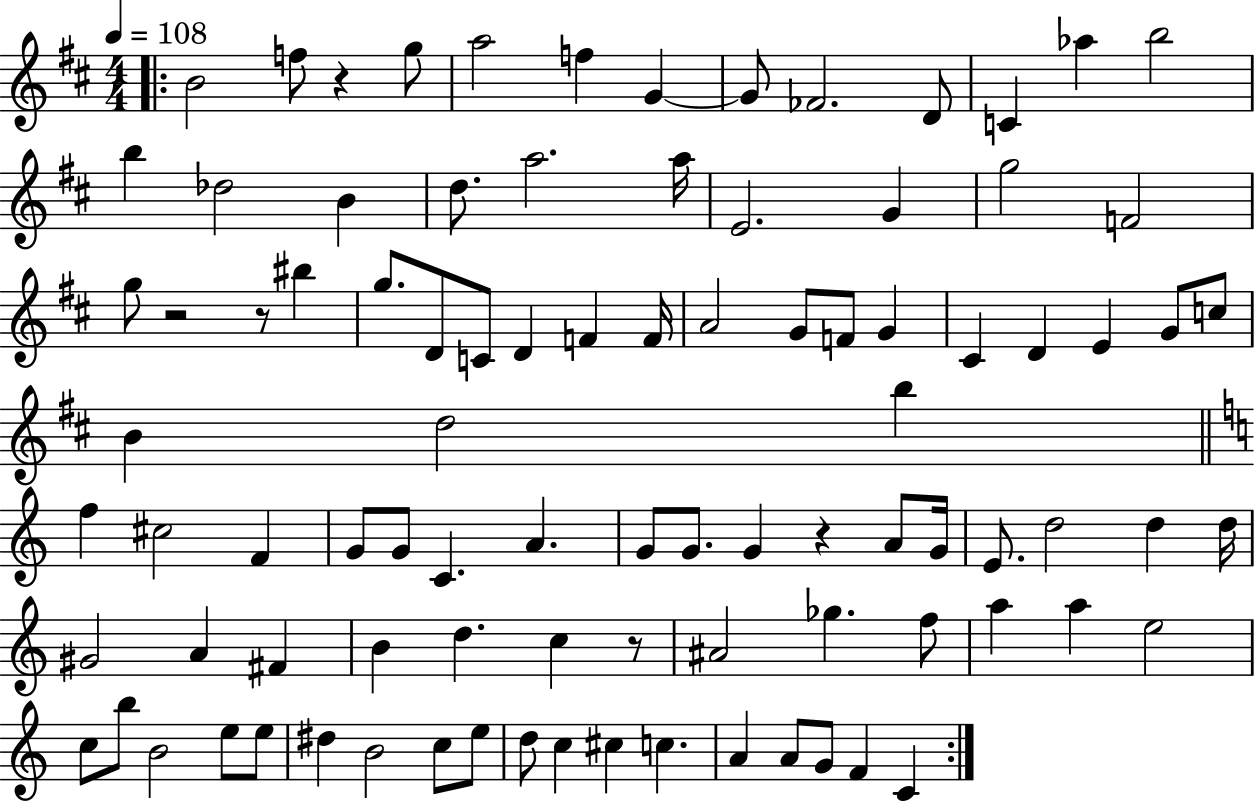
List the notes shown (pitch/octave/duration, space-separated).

B4/h F5/e R/q G5/e A5/h F5/q G4/q G4/e Fb4/h. D4/e C4/q Ab5/q B5/h B5/q Db5/h B4/q D5/e. A5/h. A5/s E4/h. G4/q G5/h F4/h G5/e R/h R/e B#5/q G5/e. D4/e C4/e D4/q F4/q F4/s A4/h G4/e F4/e G4/q C#4/q D4/q E4/q G4/e C5/e B4/q D5/h B5/q F5/q C#5/h F4/q G4/e G4/e C4/q. A4/q. G4/e G4/e. G4/q R/q A4/e G4/s E4/e. D5/h D5/q D5/s G#4/h A4/q F#4/q B4/q D5/q. C5/q R/e A#4/h Gb5/q. F5/e A5/q A5/q E5/h C5/e B5/e B4/h E5/e E5/e D#5/q B4/h C5/e E5/e D5/e C5/q C#5/q C5/q. A4/q A4/e G4/e F4/q C4/q